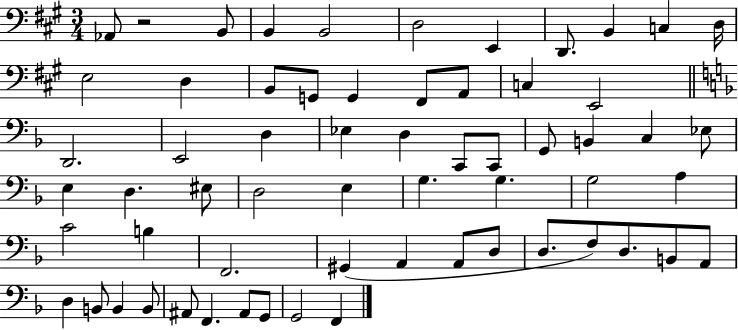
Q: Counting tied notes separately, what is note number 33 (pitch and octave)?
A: E#3